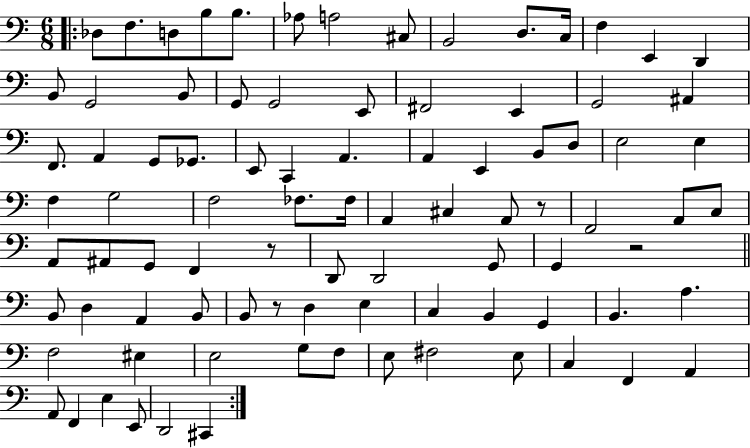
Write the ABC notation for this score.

X:1
T:
M:6/8
L:1/8
K:C clef=bass
|: _D, F,3/2 =D, B, B,3/2 | _A, =A,4 ^C, | B,,4 D,3/2 C,/2 | F,2 E,,2 D,,2 |
B,, G,,4 B,, | G,, G,,4 E,, | ^F,,4 E,,2 | G,,4 ^A,,2 |
F,,3/2 A,,2 G,, _G,,3/2 | E,, C,,2 A,,3 | A,,2 E,,2 B,, D, | E,4 E,2 |
F,2 G,4 | F,4 _F,3/2 _F,/2 | A,,2 ^C,2 A,, z | F,,4 A,, C, |
A,, ^A,, G,, F,,2 z | D,, D,,4 G,, | G,,2 z4 ||
K:Am clef=bass
B,, D,2 A,,2 B,, | B,, z D,2 E,2 | C,2 B,,2 G,,2 | B,,3 A,3 |
F,4 ^E,2 | E,4 G, F, | E, ^F,4 E, | C,2 F,,2 A,,2 |
A,, F,,2 E,2 E,, | D,,4 ^C,,2 :|